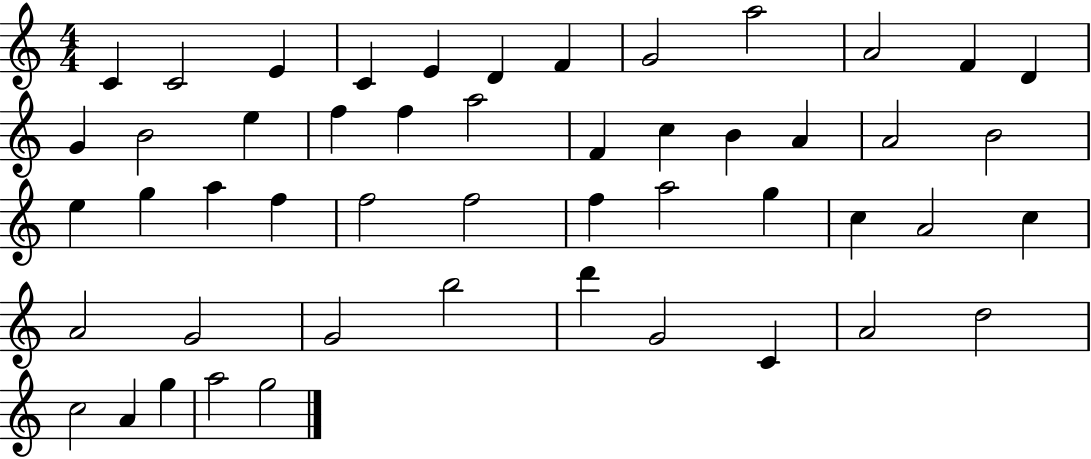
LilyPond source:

{
  \clef treble
  \numericTimeSignature
  \time 4/4
  \key c \major
  c'4 c'2 e'4 | c'4 e'4 d'4 f'4 | g'2 a''2 | a'2 f'4 d'4 | \break g'4 b'2 e''4 | f''4 f''4 a''2 | f'4 c''4 b'4 a'4 | a'2 b'2 | \break e''4 g''4 a''4 f''4 | f''2 f''2 | f''4 a''2 g''4 | c''4 a'2 c''4 | \break a'2 g'2 | g'2 b''2 | d'''4 g'2 c'4 | a'2 d''2 | \break c''2 a'4 g''4 | a''2 g''2 | \bar "|."
}